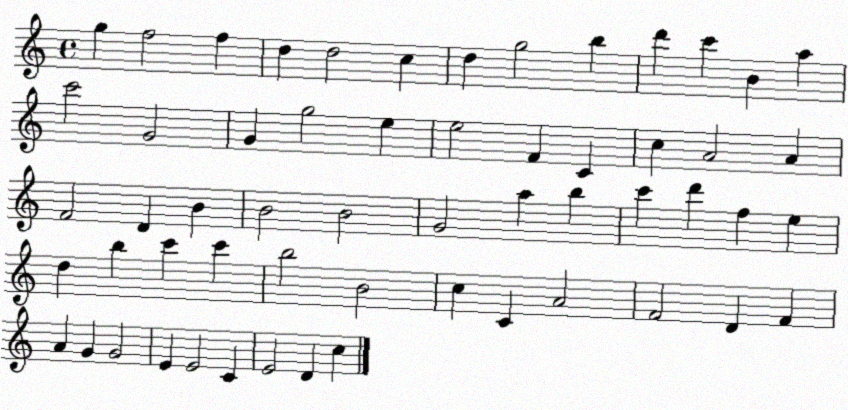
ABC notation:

X:1
T:
M:C
L:1/8
K:C
g2 f4 f2 | d2 d4 c2 | d2 g4 b2 | d'2 c'2 B2 a2 |
c'4 G4 | G2 g4 e2 | e4 F2 C2 | c2 A4 A2 |
F4 D2 B2 | B4 B4 | G4 a2 b2 | c'2 d'2 f2 e2 |
d2 b2 c'2 c'2 | b4 B4 | c2 C2 A4 | F4 D2 F2 |
A2 G2 G4 | E2 E4 C2 | E4 D2 c2 |]